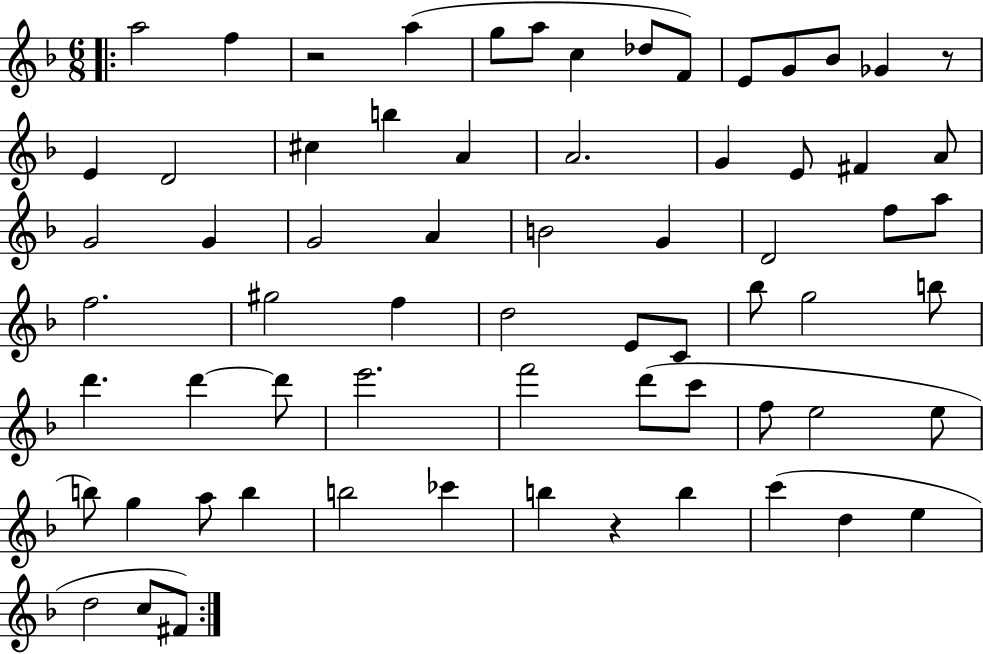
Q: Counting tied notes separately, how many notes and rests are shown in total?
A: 67